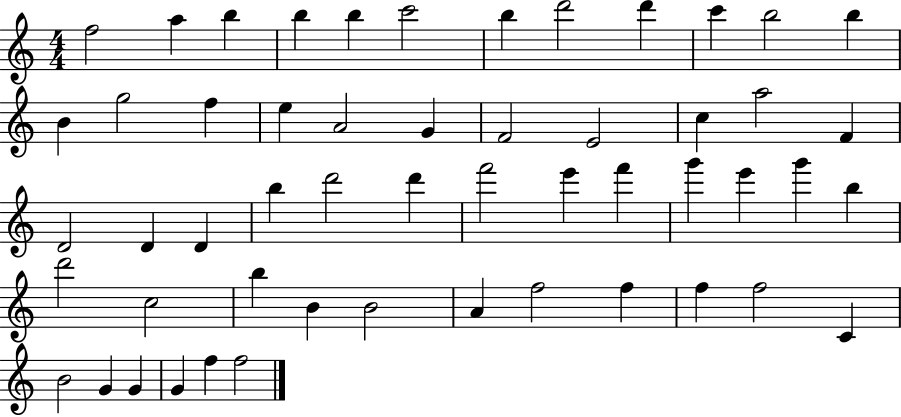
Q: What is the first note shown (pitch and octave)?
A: F5